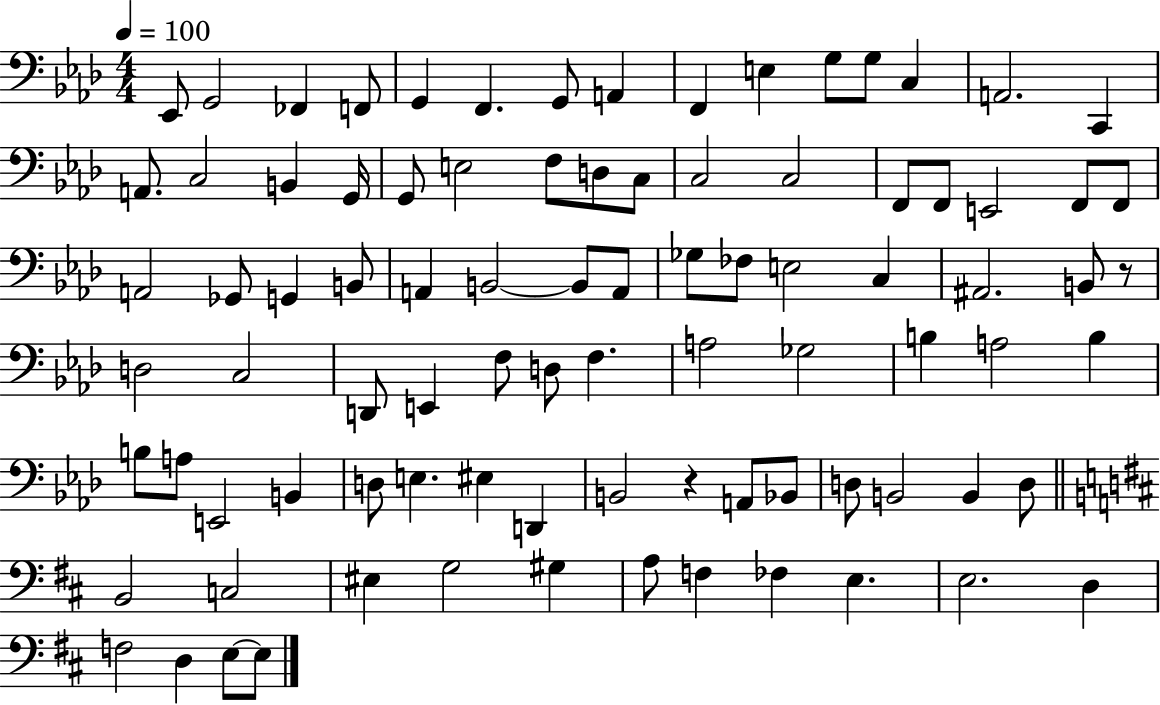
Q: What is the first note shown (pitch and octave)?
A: Eb2